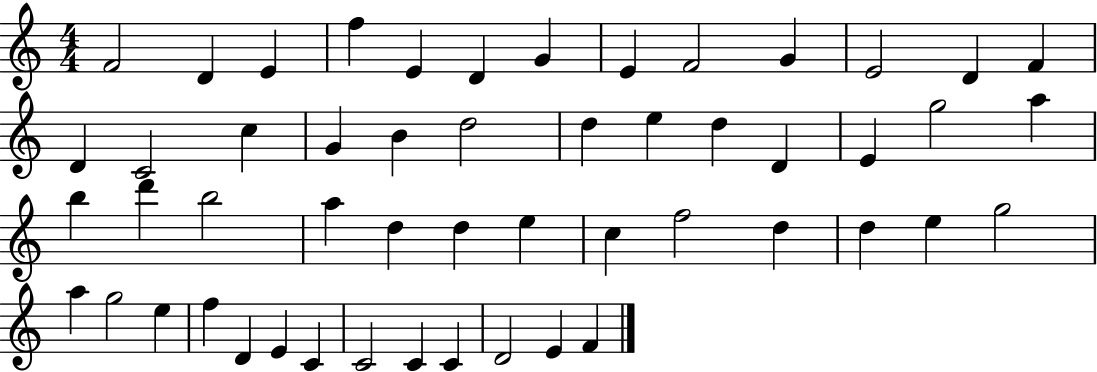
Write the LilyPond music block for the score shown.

{
  \clef treble
  \numericTimeSignature
  \time 4/4
  \key c \major
  f'2 d'4 e'4 | f''4 e'4 d'4 g'4 | e'4 f'2 g'4 | e'2 d'4 f'4 | \break d'4 c'2 c''4 | g'4 b'4 d''2 | d''4 e''4 d''4 d'4 | e'4 g''2 a''4 | \break b''4 d'''4 b''2 | a''4 d''4 d''4 e''4 | c''4 f''2 d''4 | d''4 e''4 g''2 | \break a''4 g''2 e''4 | f''4 d'4 e'4 c'4 | c'2 c'4 c'4 | d'2 e'4 f'4 | \break \bar "|."
}